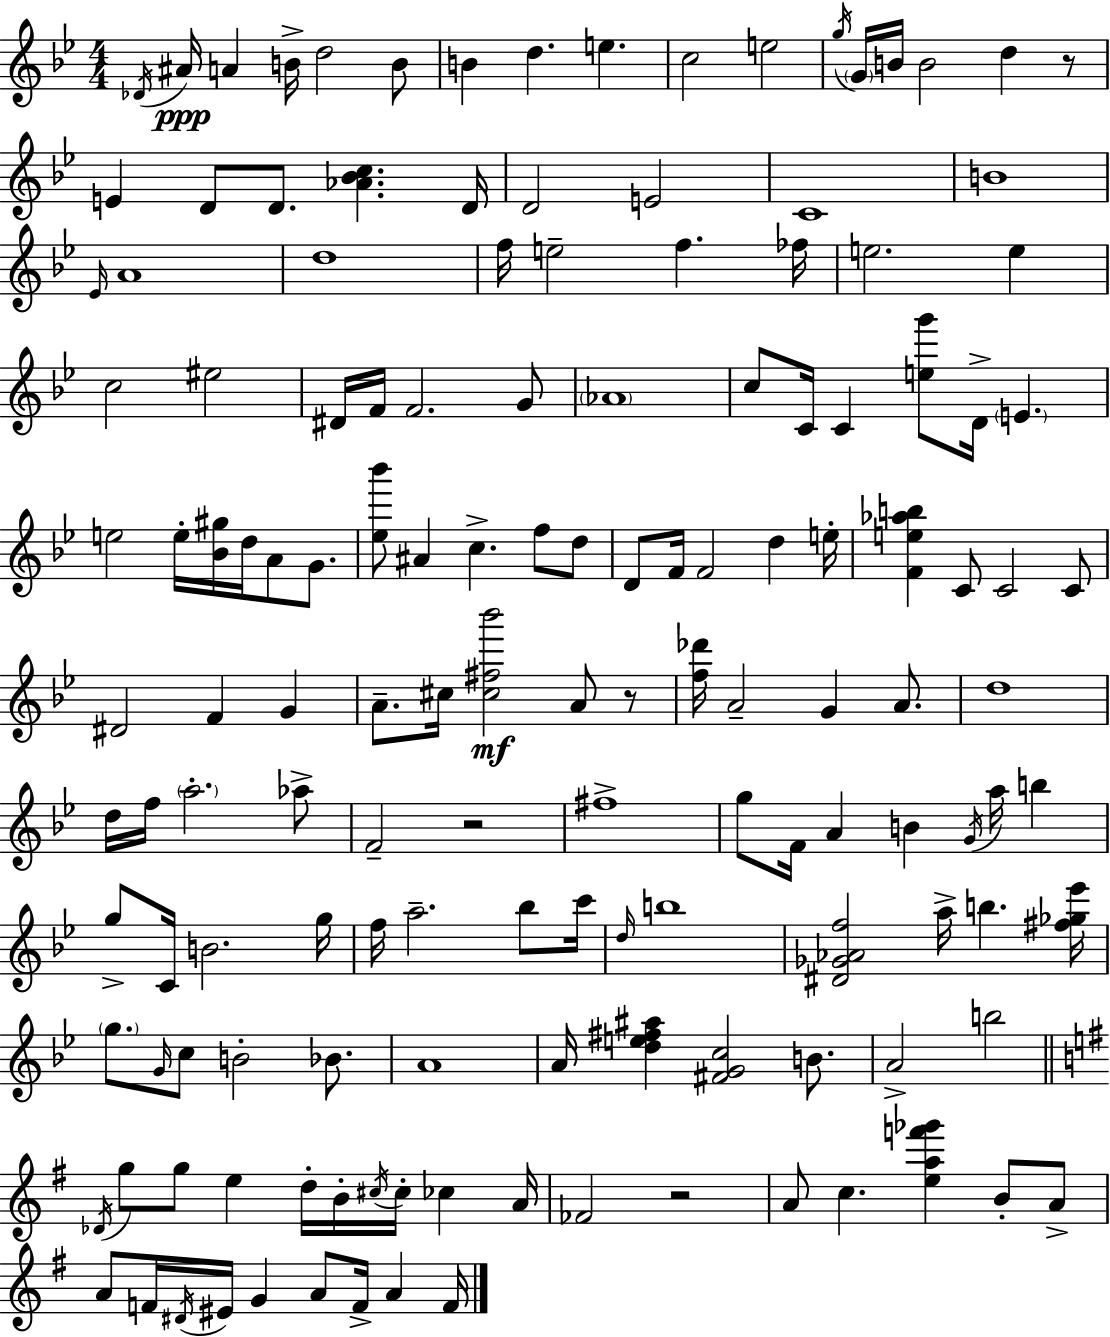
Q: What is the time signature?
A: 4/4